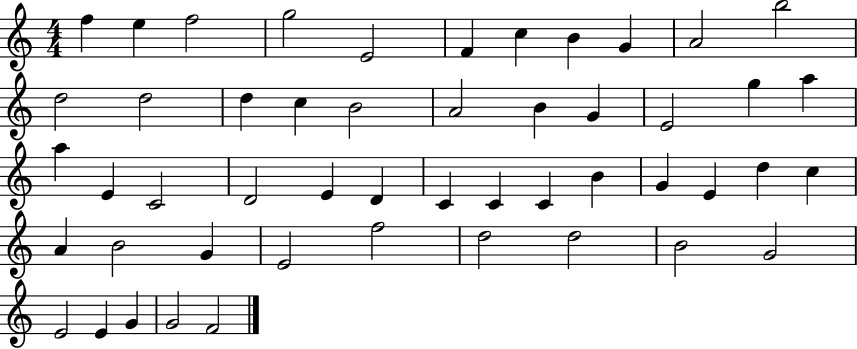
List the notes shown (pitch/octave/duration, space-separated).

F5/q E5/q F5/h G5/h E4/h F4/q C5/q B4/q G4/q A4/h B5/h D5/h D5/h D5/q C5/q B4/h A4/h B4/q G4/q E4/h G5/q A5/q A5/q E4/q C4/h D4/h E4/q D4/q C4/q C4/q C4/q B4/q G4/q E4/q D5/q C5/q A4/q B4/h G4/q E4/h F5/h D5/h D5/h B4/h G4/h E4/h E4/q G4/q G4/h F4/h